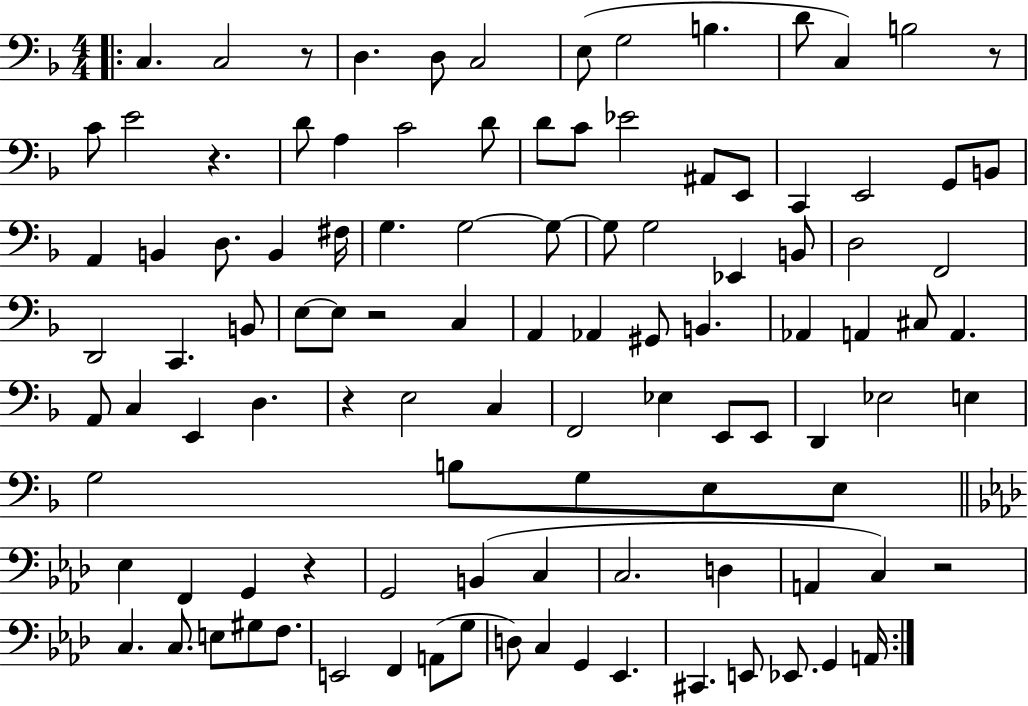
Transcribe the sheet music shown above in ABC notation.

X:1
T:
M:4/4
L:1/8
K:F clef=bass
|: C,3 C,4 z | D,3 D, C,4 | (E, G,4 =B,3 | D C,2) =B,4 z |
C E4 z3 | D A,2 C4 D | D C _E4 ^A,, =E,, | C,,2 E,,4 G,, =B,, |
A,,2 =B,,2 D,3/2 =B,,2 ^F,/2 | G,3 G,4- G,- | G, G,4 _E,,2 =B,, | D,4 F,,4 |
D,,4 C,,3 =B,, | E,- E, z4 C,2 | A,,2 _A,,2 ^G,, =B,,3 | _A,,2 =A,,2 ^C, =A,,3 |
A,, C,2 E,,2 D,3 | z2 E,4 C,2 | F,,4 _E,2 =E,, =E,, | D,,2 _E,4 =E,2 |
G,4 =B, G, E, E, ||
K:Ab clef=bass
E,2 F,,2 G,,2 z2 | G,,4 (=B,,2 C,2 | C,6 =D,2 | =A,,2 C,2) z4 |
C,3 C,3/2 =E, ^G, F,3/2 | =E,,4 F,,2 (=A,, G, | =D,) C,2 G,,2 E,,3 | ^C,,3 =E,, _E,,3/2 G,,2 =A,,/2 :|